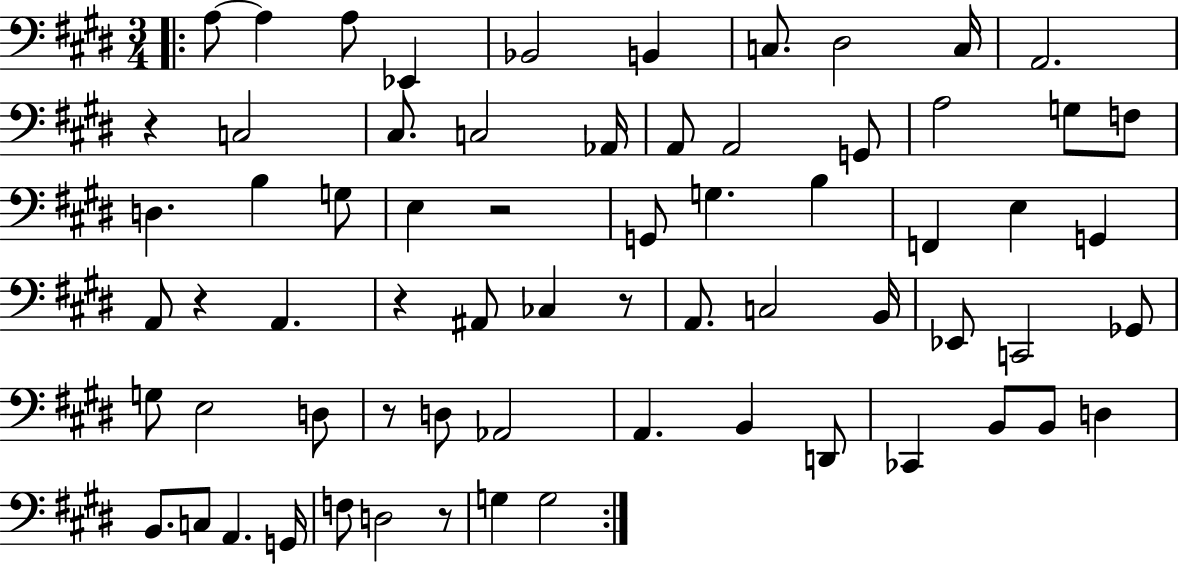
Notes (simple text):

A3/e A3/q A3/e Eb2/q Bb2/h B2/q C3/e. D#3/h C3/s A2/h. R/q C3/h C#3/e. C3/h Ab2/s A2/e A2/h G2/e A3/h G3/e F3/e D3/q. B3/q G3/e E3/q R/h G2/e G3/q. B3/q F2/q E3/q G2/q A2/e R/q A2/q. R/q A#2/e Cb3/q R/e A2/e. C3/h B2/s Eb2/e C2/h Gb2/e G3/e E3/h D3/e R/e D3/e Ab2/h A2/q. B2/q D2/e Cb2/q B2/e B2/e D3/q B2/e. C3/e A2/q. G2/s F3/e D3/h R/e G3/q G3/h